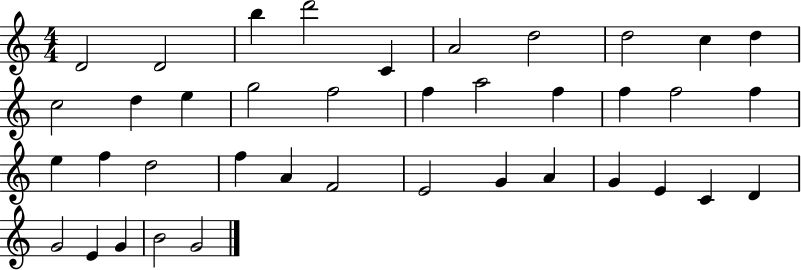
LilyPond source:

{
  \clef treble
  \numericTimeSignature
  \time 4/4
  \key c \major
  d'2 d'2 | b''4 d'''2 c'4 | a'2 d''2 | d''2 c''4 d''4 | \break c''2 d''4 e''4 | g''2 f''2 | f''4 a''2 f''4 | f''4 f''2 f''4 | \break e''4 f''4 d''2 | f''4 a'4 f'2 | e'2 g'4 a'4 | g'4 e'4 c'4 d'4 | \break g'2 e'4 g'4 | b'2 g'2 | \bar "|."
}